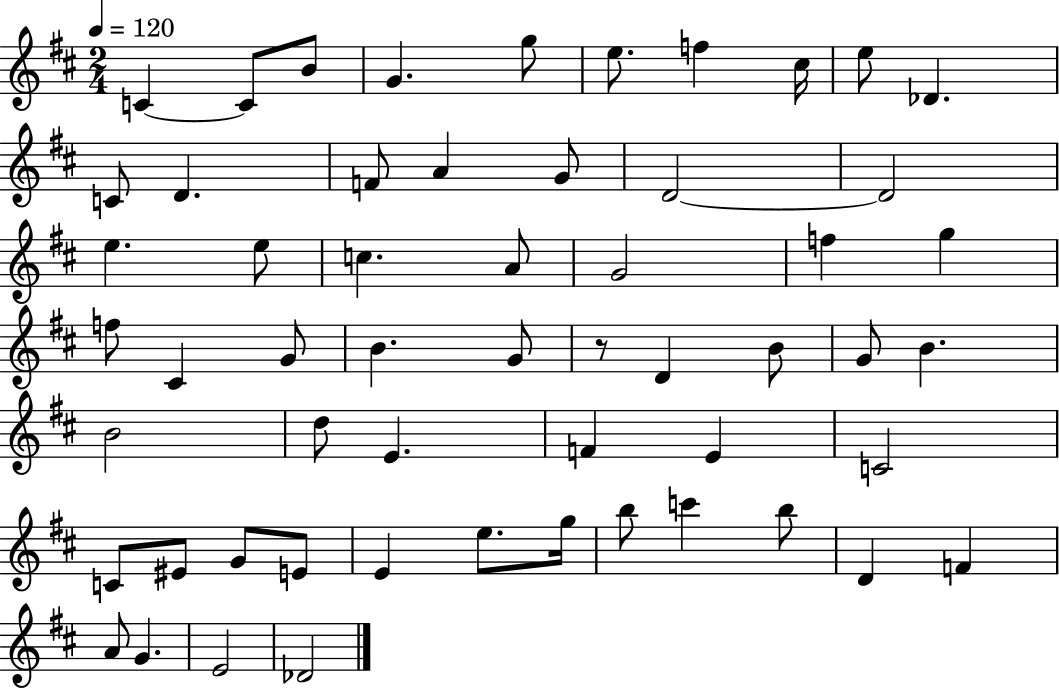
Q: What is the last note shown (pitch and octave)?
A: Db4